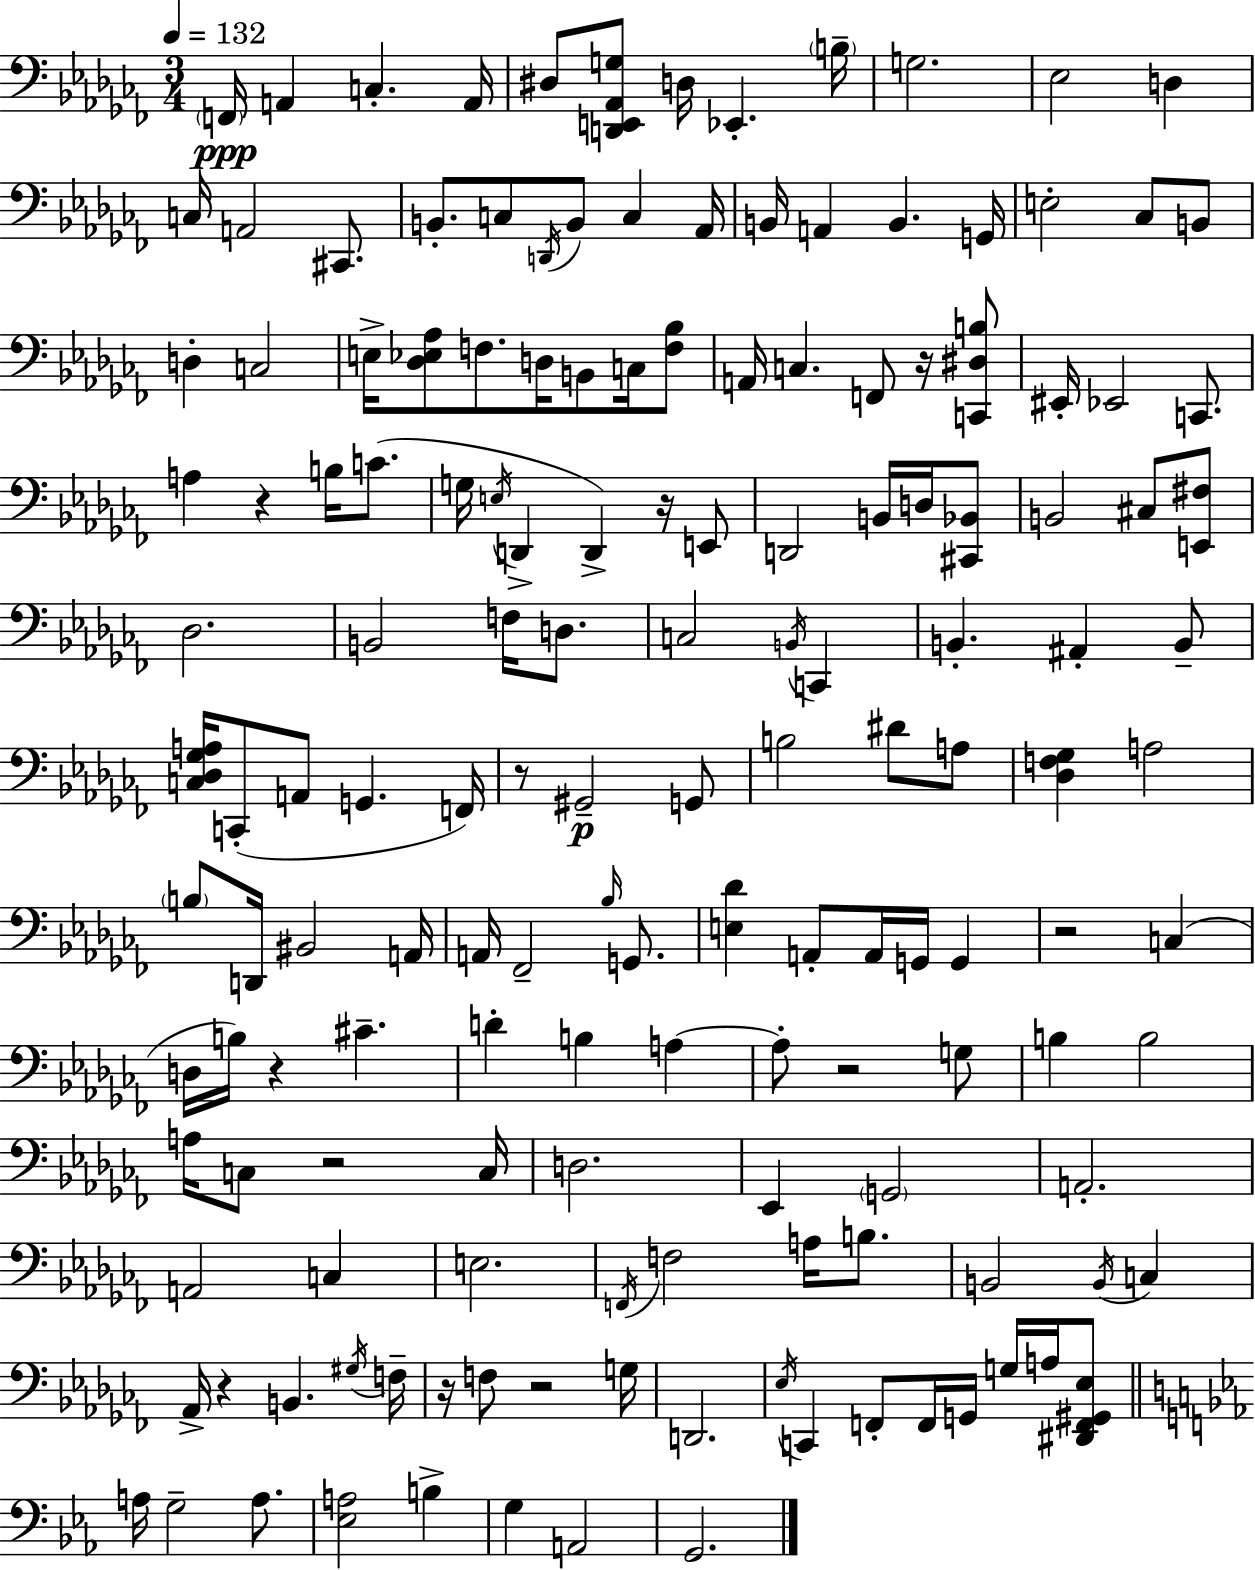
F2/s A2/q C3/q. A2/s D#3/e [D2,E2,Ab2,G3]/e D3/s Eb2/q. B3/s G3/h. Eb3/h D3/q C3/s A2/h C#2/e. B2/e. C3/e {D2/s} B2/e C3/q Ab2/s B2/s A2/q B2/q. G2/s E3/h Cb3/e B2/e D3/q C3/h E3/s [Db3,Eb3,Ab3]/e F3/e. D3/s B2/e C3/s [F3,Bb3]/e A2/s C3/q. F2/e R/s [C2,D#3,B3]/e E#2/s Eb2/h C2/e. A3/q R/q B3/s C4/e. G3/s {E3/s} D2/q D2/q R/s E2/e D2/h B2/s D3/s [C#2,Bb2]/e B2/h C#3/e [E2,F#3]/e Db3/h. B2/h F3/s D3/e. C3/h {B2/s} C2/q B2/q. A#2/q B2/e [C3,Db3,Gb3,A3]/s C2/e A2/e G2/q. F2/s R/e G#2/h G2/e B3/h D#4/e A3/e [Db3,F3,Gb3]/q A3/h B3/e D2/s B#2/h A2/s A2/s Fb2/h {Bb3/s} G2/e. [E3,Db4]/q A2/e A2/s G2/s G2/q R/h C3/q D3/s B3/s R/q C#4/q. D4/q B3/q A3/q A3/e R/h G3/e B3/q B3/h A3/s C3/e R/h C3/s D3/h. Eb2/q G2/h A2/h. A2/h C3/q E3/h. {F2/s} F3/h A3/s B3/e. B2/h {B2/s} C3/q Ab2/s R/q B2/q. {G#3/s} F3/s R/s F3/e R/h G3/s D2/h. {Eb3/s} C2/q F2/e F2/s G2/s G3/s A3/s [D#2,F2,G#2,Eb3]/e A3/s G3/h A3/e. [Eb3,A3]/h B3/q G3/q A2/h G2/h.